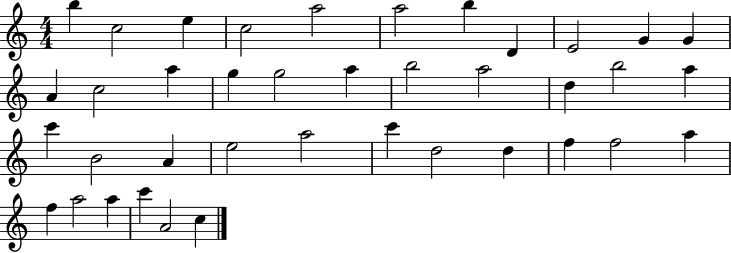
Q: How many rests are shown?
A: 0